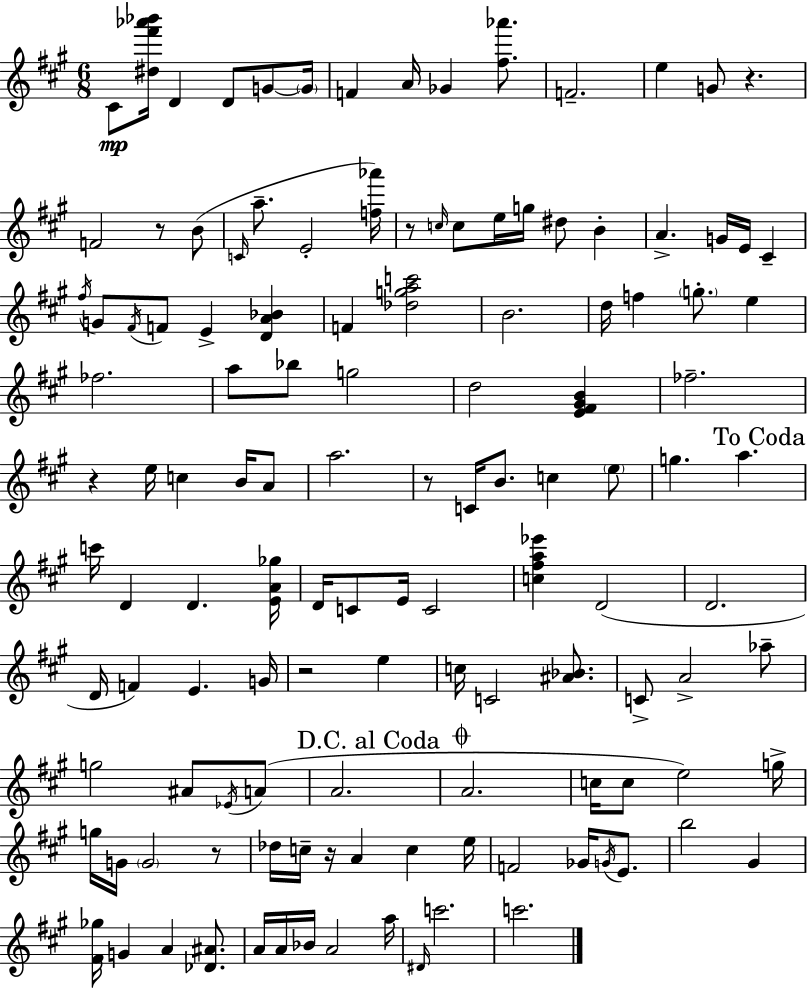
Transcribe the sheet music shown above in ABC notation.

X:1
T:
M:6/8
L:1/8
K:A
!mp!C [^df'_a'_b']/2 =D2 =D =G- =G/2 | =F2 A/2 _G2 [^f_a']3/2 | !tenuto!=F6 | e2 =G z3 |
=F4 z (B | {=C/2} !tenuto!a3/2 .E4 [=f_a']/2) | z {=c/2} =c e/2 =g/2 ^d .B2 | !accent!A3 =G/2 E/2 !tenuto!C2 |
{/f/2} =G {/F/2} =F !accent!E2 [DA_B]2 | =F2 [_d=ga=c']4 | B6 | d/2 =f2 .=g3/2 e2 |
_f6 | a _b =g4 | d4 [EFGB]2 | !tenuto!_f6 |
z2 e/2 =c2 B/2 A | a6 | z =C/2 B3/2 =c2 e | =g3 a3 "^To Coda"|
=c'/2 D2 D3 [EA_g]/2 | D/2 =C E/2 =C4 | [=cfa_e']2 (D4 | D6 |
D/2 =F2) E3 =G/2 | z4 e2 | =c/2 =C4 [^A_B]3/2 | !accent!=C !accent!A4 !tenuto!_a |
=g4 ^A {/_E/2} (=A | A6 "^D.C. al Coda"| !coda!A6 | =c/2 =c e4) !accent!=g/2 |
=g/2 =G/2 =G4 z | _d/2 !tenuto!=c/2 z/2 A2 =c2 e/2 | =F4 _G/2 {/=G/2} E3/2 | b4 G2 |
[F_g]/2 =G2 A2 [_D^A]3/2 | A/2 A/2 _B/2 A4 a/2 | {^D/2} =c'6 | =c'6 |]